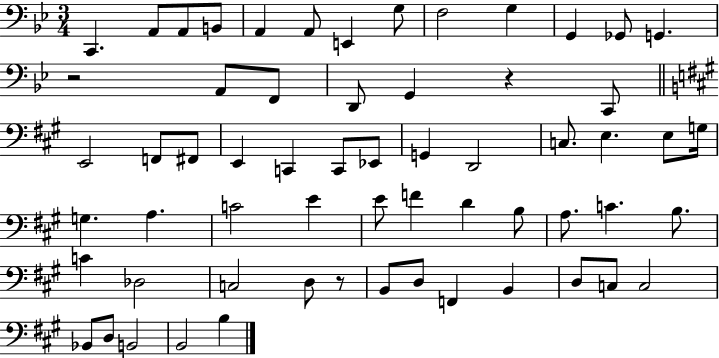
{
  \clef bass
  \numericTimeSignature
  \time 3/4
  \key bes \major
  c,4. a,8 a,8 b,8 | a,4 a,8 e,4 g8 | f2 g4 | g,4 ges,8 g,4. | \break r2 a,8 f,8 | d,8 g,4 r4 c,8 | \bar "||" \break \key a \major e,2 f,8 fis,8 | e,4 c,4 c,8 ees,8 | g,4 d,2 | c8. e4. e8 g16 | \break g4. a4. | c'2 e'4 | e'8 f'4 d'4 b8 | a8. c'4. b8. | \break c'4 des2 | c2 d8 r8 | b,8 d8 f,4 b,4 | d8 c8 c2 | \break bes,8 d8 b,2 | b,2 b4 | \bar "|."
}